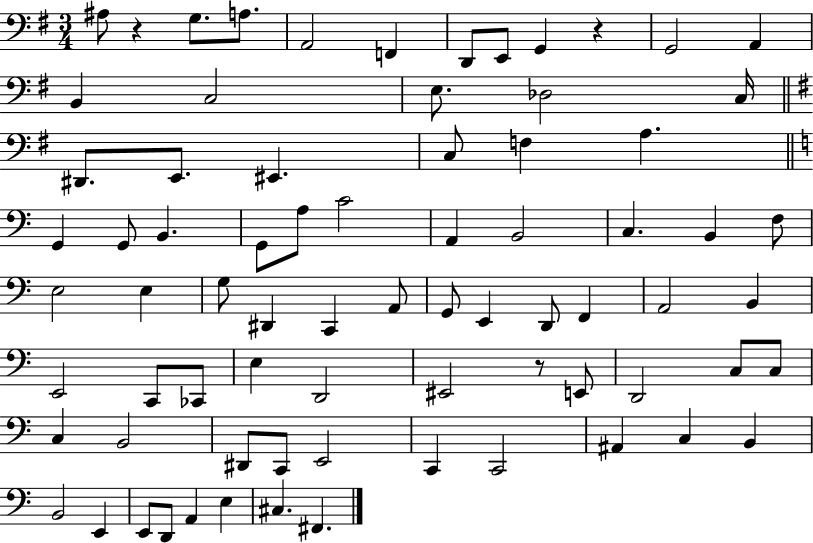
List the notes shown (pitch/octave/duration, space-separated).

A#3/e R/q G3/e. A3/e. A2/h F2/q D2/e E2/e G2/q R/q G2/h A2/q B2/q C3/h E3/e. Db3/h C3/s D#2/e. E2/e. E#2/q. C3/e F3/q A3/q. G2/q G2/e B2/q. G2/e A3/e C4/h A2/q B2/h C3/q. B2/q F3/e E3/h E3/q G3/e D#2/q C2/q A2/e G2/e E2/q D2/e F2/q A2/h B2/q E2/h C2/e Cb2/e E3/q D2/h E#2/h R/e E2/e D2/h C3/e C3/e C3/q B2/h D#2/e C2/e E2/h C2/q C2/h A#2/q C3/q B2/q B2/h E2/q E2/e D2/e A2/q E3/q C#3/q. F#2/q.